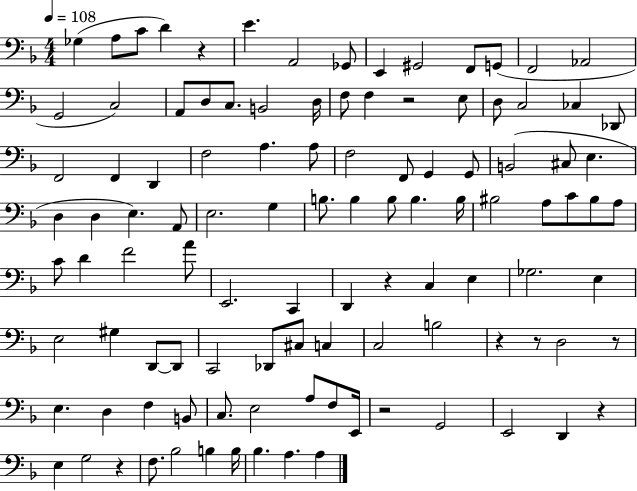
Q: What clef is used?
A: bass